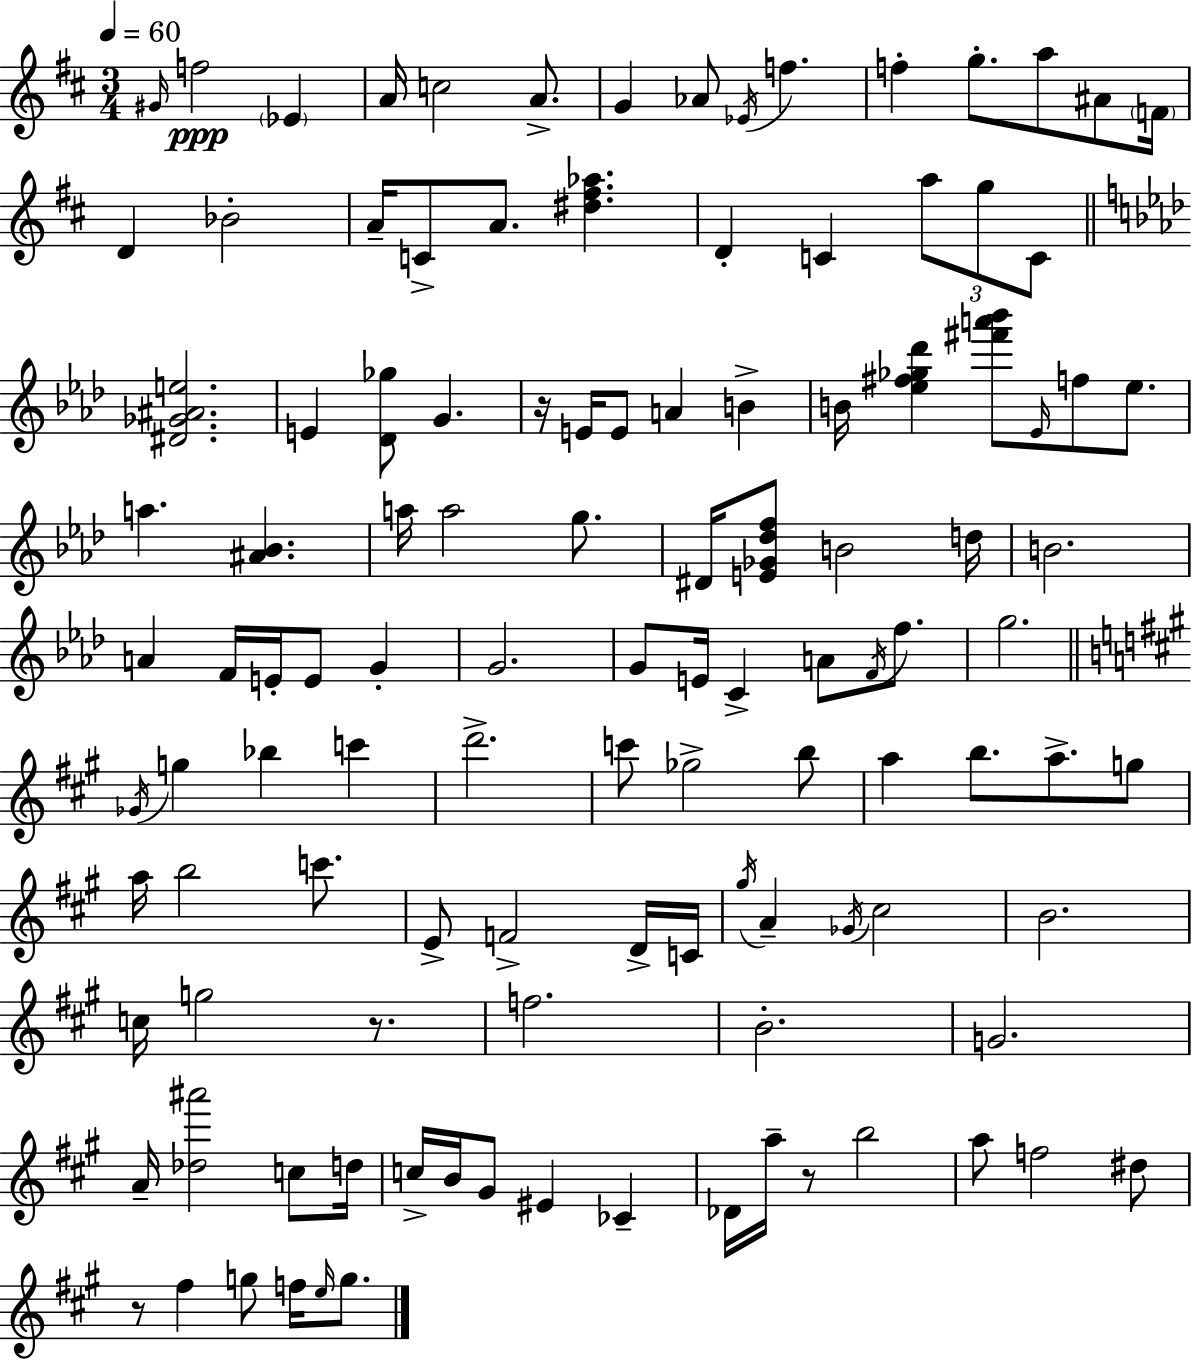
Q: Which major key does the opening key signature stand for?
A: D major